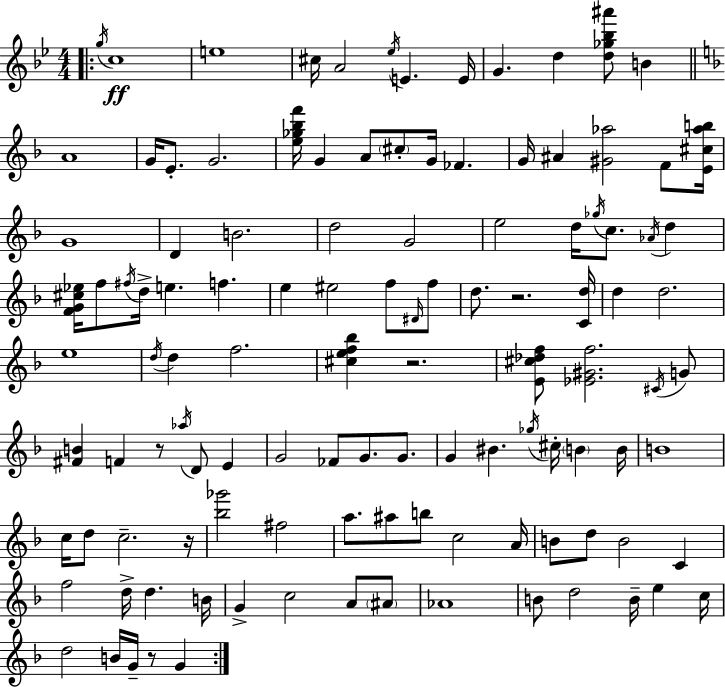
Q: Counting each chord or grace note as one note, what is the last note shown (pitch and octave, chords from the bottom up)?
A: G4